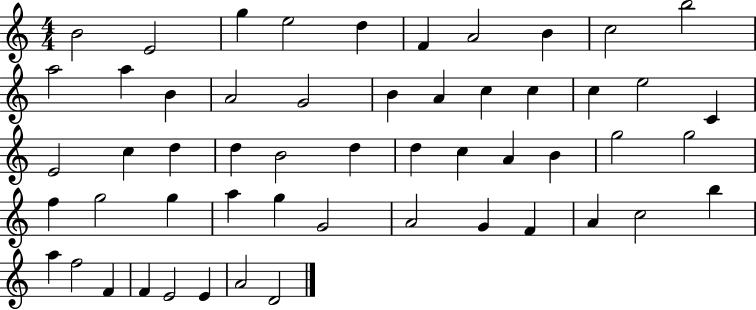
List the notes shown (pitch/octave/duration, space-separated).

B4/h E4/h G5/q E5/h D5/q F4/q A4/h B4/q C5/h B5/h A5/h A5/q B4/q A4/h G4/h B4/q A4/q C5/q C5/q C5/q E5/h C4/q E4/h C5/q D5/q D5/q B4/h D5/q D5/q C5/q A4/q B4/q G5/h G5/h F5/q G5/h G5/q A5/q G5/q G4/h A4/h G4/q F4/q A4/q C5/h B5/q A5/q F5/h F4/q F4/q E4/h E4/q A4/h D4/h